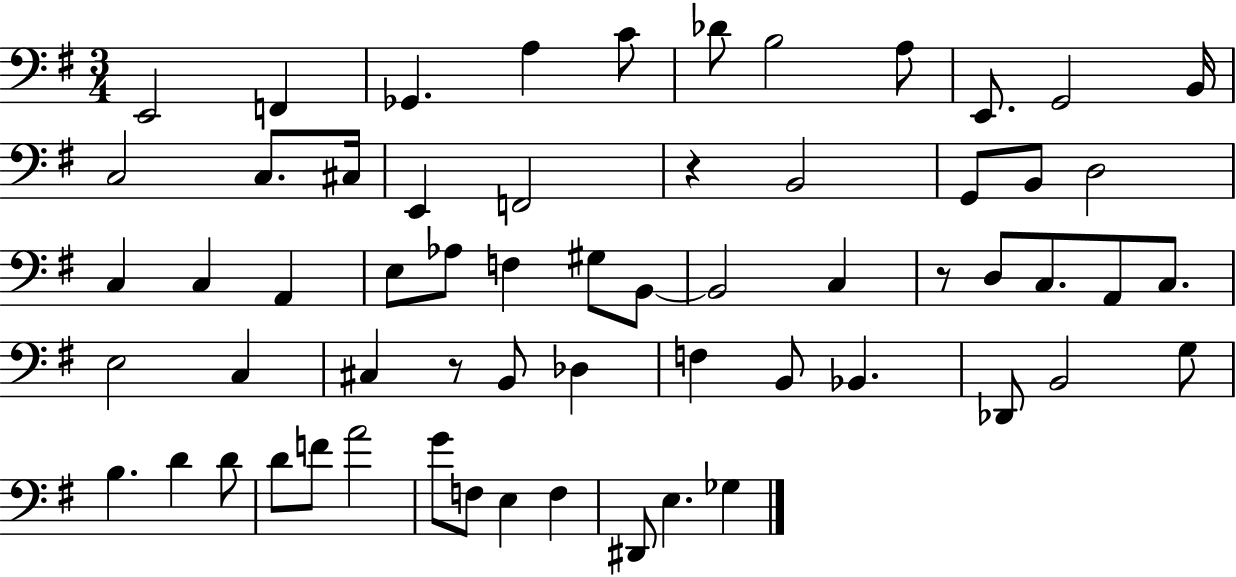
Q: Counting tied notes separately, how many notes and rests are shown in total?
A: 61